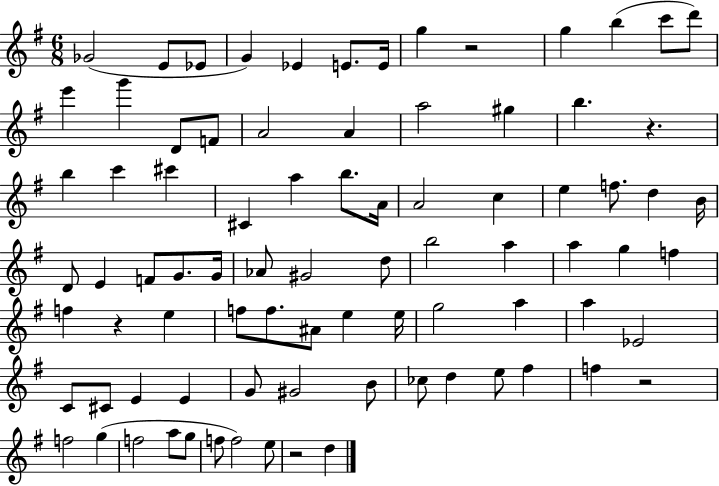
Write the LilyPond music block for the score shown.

{
  \clef treble
  \numericTimeSignature
  \time 6/8
  \key g \major
  ges'2( e'8 ees'8 | g'4) ees'4 e'8. e'16 | g''4 r2 | g''4 b''4( c'''8 d'''8) | \break e'''4 g'''4 d'8 f'8 | a'2 a'4 | a''2 gis''4 | b''4. r4. | \break b''4 c'''4 cis'''4 | cis'4 a''4 b''8. a'16 | a'2 c''4 | e''4 f''8. d''4 b'16 | \break d'8 e'4 f'8 g'8. g'16 | aes'8 gis'2 d''8 | b''2 a''4 | a''4 g''4 f''4 | \break f''4 r4 e''4 | f''8 f''8. ais'8 e''4 e''16 | g''2 a''4 | a''4 ees'2 | \break c'8 cis'8 e'4 e'4 | g'8 gis'2 b'8 | ces''8 d''4 e''8 fis''4 | f''4 r2 | \break f''2 g''4( | f''2 a''8 g''8 | f''8 f''2) e''8 | r2 d''4 | \break \bar "|."
}